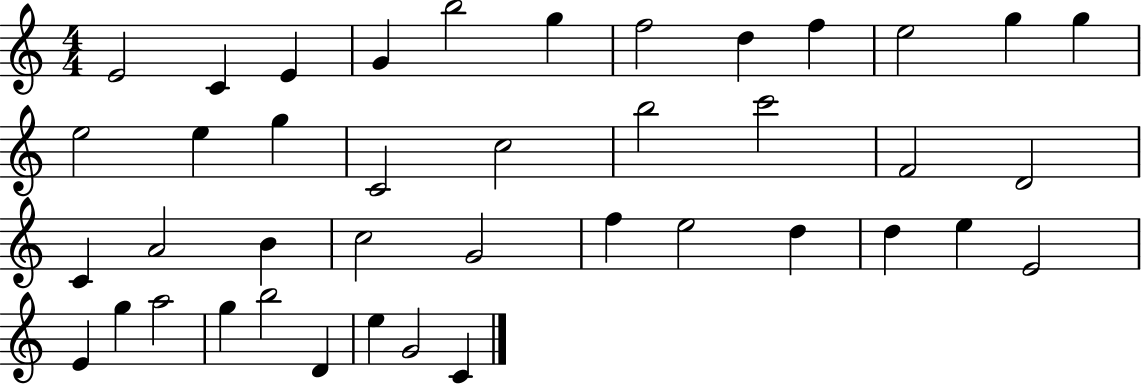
E4/h C4/q E4/q G4/q B5/h G5/q F5/h D5/q F5/q E5/h G5/q G5/q E5/h E5/q G5/q C4/h C5/h B5/h C6/h F4/h D4/h C4/q A4/h B4/q C5/h G4/h F5/q E5/h D5/q D5/q E5/q E4/h E4/q G5/q A5/h G5/q B5/h D4/q E5/q G4/h C4/q